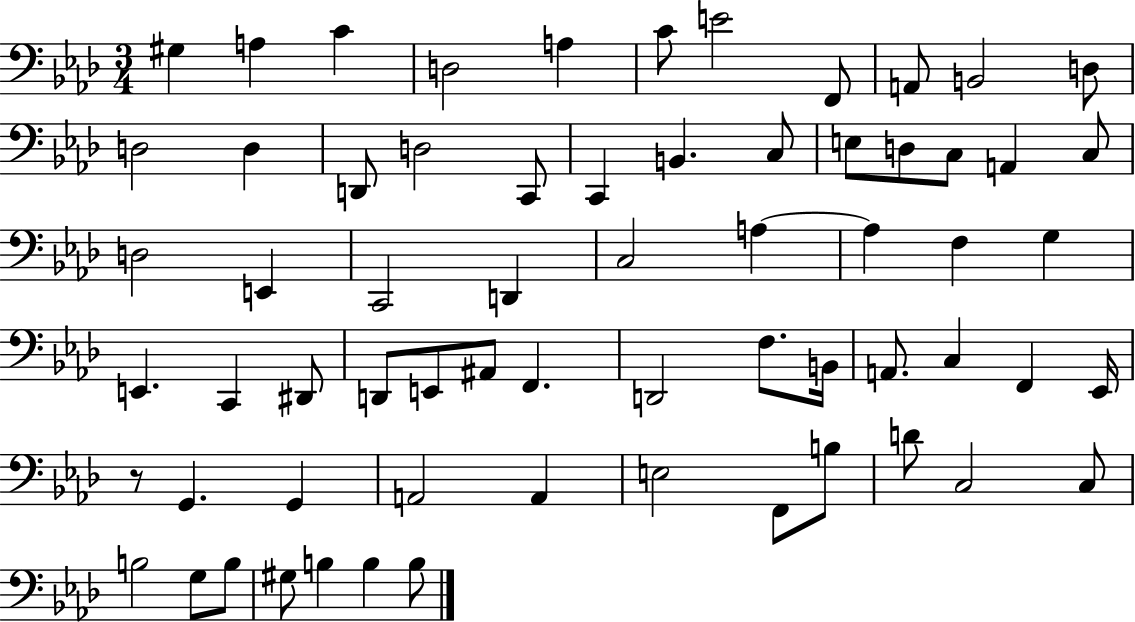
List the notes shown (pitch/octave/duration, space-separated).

G#3/q A3/q C4/q D3/h A3/q C4/e E4/h F2/e A2/e B2/h D3/e D3/h D3/q D2/e D3/h C2/e C2/q B2/q. C3/e E3/e D3/e C3/e A2/q C3/e D3/h E2/q C2/h D2/q C3/h A3/q A3/q F3/q G3/q E2/q. C2/q D#2/e D2/e E2/e A#2/e F2/q. D2/h F3/e. B2/s A2/e. C3/q F2/q Eb2/s R/e G2/q. G2/q A2/h A2/q E3/h F2/e B3/e D4/e C3/h C3/e B3/h G3/e B3/e G#3/e B3/q B3/q B3/e